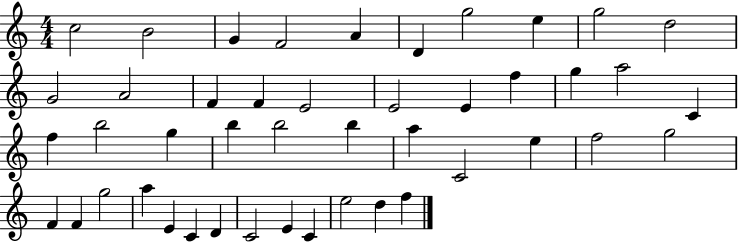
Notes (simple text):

C5/h B4/h G4/q F4/h A4/q D4/q G5/h E5/q G5/h D5/h G4/h A4/h F4/q F4/q E4/h E4/h E4/q F5/q G5/q A5/h C4/q F5/q B5/h G5/q B5/q B5/h B5/q A5/q C4/h E5/q F5/h G5/h F4/q F4/q G5/h A5/q E4/q C4/q D4/q C4/h E4/q C4/q E5/h D5/q F5/q